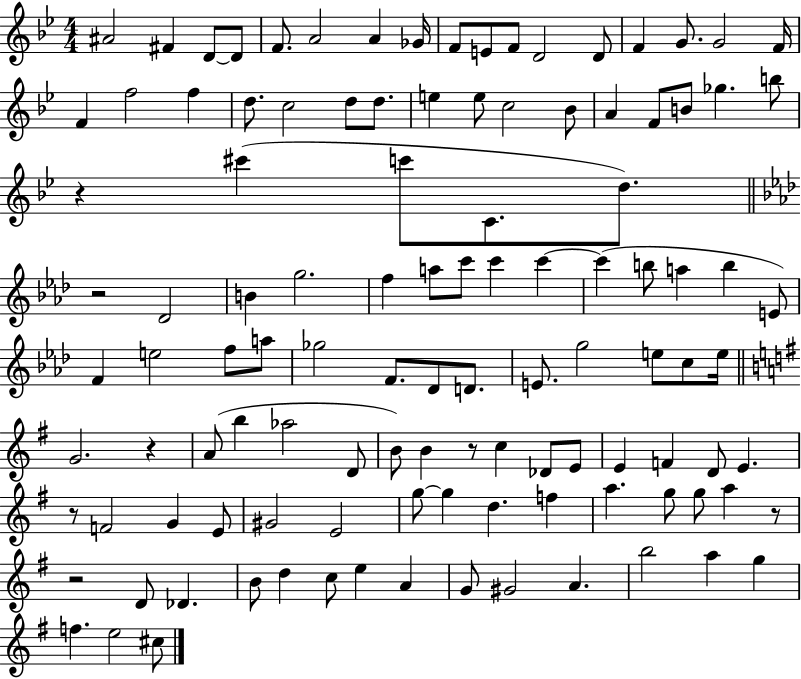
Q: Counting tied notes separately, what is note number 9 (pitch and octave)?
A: F4